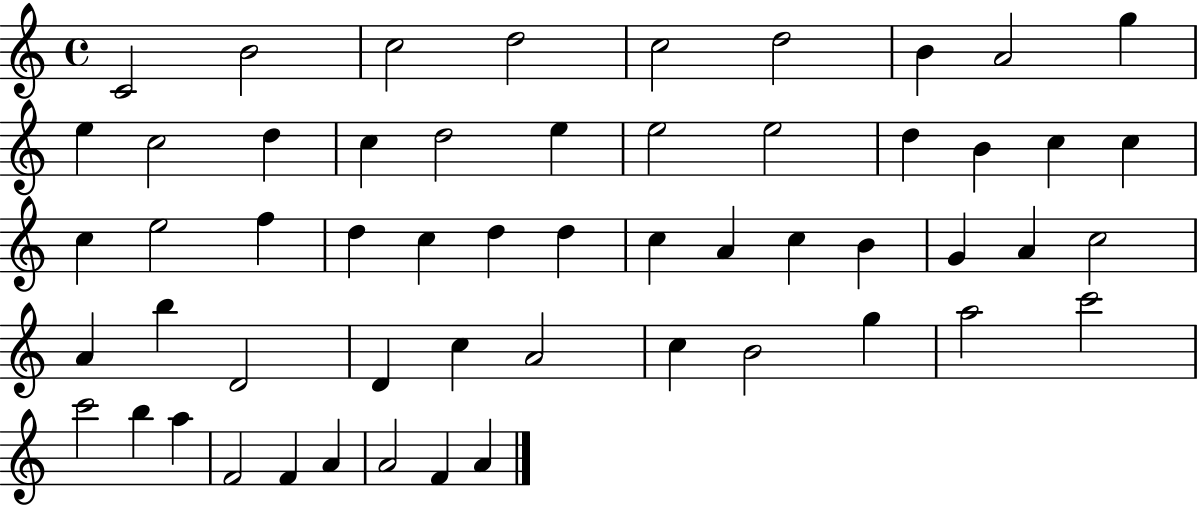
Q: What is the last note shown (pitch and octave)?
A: A4